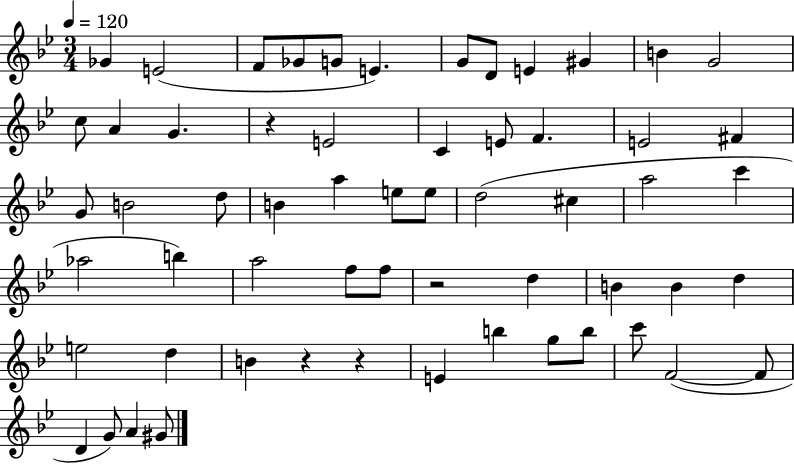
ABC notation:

X:1
T:
M:3/4
L:1/8
Q:1/4=120
K:Bb
_G2 (=E4 | F _G =G =E3) | G D =E2 ^G2 | =B2 G4 |
c A2 G3 | z2 =E4 | C2 =E F3 | =E4 ^F2 |
G =B4 d | =B2 a2 =e =e | (d4 ^c2 | a4 c'2 |
_a4 =b2) | a4 f f | z4 d2 | =B2 =B2 d2 |
=e4 d2 | =B2 z2 z2 | =E2 =b2 g =b | c' (F4- F |
D2 G) A2 ^G |]